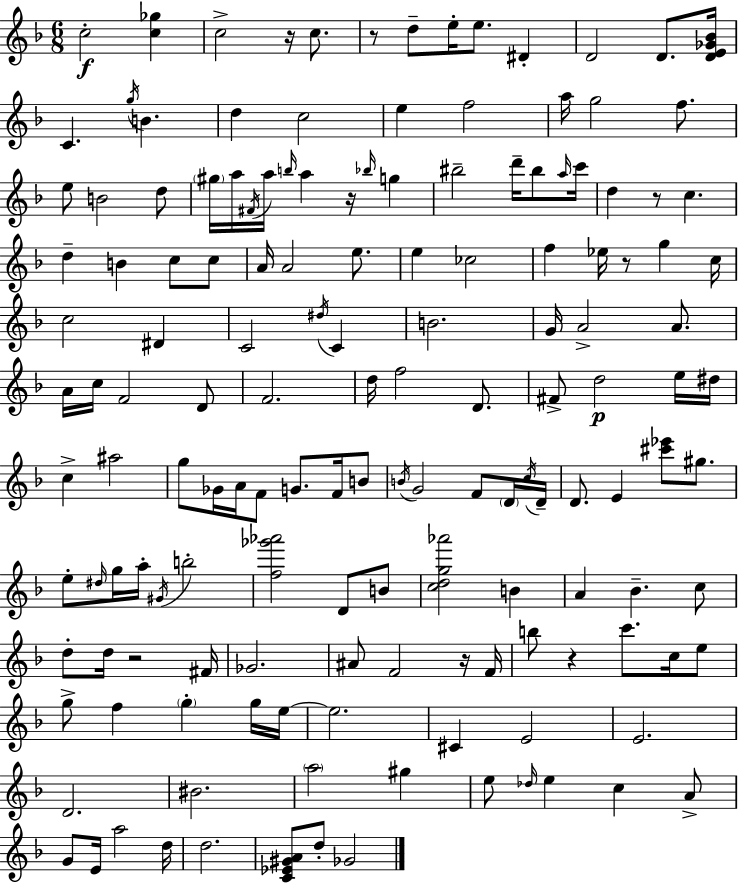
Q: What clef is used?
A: treble